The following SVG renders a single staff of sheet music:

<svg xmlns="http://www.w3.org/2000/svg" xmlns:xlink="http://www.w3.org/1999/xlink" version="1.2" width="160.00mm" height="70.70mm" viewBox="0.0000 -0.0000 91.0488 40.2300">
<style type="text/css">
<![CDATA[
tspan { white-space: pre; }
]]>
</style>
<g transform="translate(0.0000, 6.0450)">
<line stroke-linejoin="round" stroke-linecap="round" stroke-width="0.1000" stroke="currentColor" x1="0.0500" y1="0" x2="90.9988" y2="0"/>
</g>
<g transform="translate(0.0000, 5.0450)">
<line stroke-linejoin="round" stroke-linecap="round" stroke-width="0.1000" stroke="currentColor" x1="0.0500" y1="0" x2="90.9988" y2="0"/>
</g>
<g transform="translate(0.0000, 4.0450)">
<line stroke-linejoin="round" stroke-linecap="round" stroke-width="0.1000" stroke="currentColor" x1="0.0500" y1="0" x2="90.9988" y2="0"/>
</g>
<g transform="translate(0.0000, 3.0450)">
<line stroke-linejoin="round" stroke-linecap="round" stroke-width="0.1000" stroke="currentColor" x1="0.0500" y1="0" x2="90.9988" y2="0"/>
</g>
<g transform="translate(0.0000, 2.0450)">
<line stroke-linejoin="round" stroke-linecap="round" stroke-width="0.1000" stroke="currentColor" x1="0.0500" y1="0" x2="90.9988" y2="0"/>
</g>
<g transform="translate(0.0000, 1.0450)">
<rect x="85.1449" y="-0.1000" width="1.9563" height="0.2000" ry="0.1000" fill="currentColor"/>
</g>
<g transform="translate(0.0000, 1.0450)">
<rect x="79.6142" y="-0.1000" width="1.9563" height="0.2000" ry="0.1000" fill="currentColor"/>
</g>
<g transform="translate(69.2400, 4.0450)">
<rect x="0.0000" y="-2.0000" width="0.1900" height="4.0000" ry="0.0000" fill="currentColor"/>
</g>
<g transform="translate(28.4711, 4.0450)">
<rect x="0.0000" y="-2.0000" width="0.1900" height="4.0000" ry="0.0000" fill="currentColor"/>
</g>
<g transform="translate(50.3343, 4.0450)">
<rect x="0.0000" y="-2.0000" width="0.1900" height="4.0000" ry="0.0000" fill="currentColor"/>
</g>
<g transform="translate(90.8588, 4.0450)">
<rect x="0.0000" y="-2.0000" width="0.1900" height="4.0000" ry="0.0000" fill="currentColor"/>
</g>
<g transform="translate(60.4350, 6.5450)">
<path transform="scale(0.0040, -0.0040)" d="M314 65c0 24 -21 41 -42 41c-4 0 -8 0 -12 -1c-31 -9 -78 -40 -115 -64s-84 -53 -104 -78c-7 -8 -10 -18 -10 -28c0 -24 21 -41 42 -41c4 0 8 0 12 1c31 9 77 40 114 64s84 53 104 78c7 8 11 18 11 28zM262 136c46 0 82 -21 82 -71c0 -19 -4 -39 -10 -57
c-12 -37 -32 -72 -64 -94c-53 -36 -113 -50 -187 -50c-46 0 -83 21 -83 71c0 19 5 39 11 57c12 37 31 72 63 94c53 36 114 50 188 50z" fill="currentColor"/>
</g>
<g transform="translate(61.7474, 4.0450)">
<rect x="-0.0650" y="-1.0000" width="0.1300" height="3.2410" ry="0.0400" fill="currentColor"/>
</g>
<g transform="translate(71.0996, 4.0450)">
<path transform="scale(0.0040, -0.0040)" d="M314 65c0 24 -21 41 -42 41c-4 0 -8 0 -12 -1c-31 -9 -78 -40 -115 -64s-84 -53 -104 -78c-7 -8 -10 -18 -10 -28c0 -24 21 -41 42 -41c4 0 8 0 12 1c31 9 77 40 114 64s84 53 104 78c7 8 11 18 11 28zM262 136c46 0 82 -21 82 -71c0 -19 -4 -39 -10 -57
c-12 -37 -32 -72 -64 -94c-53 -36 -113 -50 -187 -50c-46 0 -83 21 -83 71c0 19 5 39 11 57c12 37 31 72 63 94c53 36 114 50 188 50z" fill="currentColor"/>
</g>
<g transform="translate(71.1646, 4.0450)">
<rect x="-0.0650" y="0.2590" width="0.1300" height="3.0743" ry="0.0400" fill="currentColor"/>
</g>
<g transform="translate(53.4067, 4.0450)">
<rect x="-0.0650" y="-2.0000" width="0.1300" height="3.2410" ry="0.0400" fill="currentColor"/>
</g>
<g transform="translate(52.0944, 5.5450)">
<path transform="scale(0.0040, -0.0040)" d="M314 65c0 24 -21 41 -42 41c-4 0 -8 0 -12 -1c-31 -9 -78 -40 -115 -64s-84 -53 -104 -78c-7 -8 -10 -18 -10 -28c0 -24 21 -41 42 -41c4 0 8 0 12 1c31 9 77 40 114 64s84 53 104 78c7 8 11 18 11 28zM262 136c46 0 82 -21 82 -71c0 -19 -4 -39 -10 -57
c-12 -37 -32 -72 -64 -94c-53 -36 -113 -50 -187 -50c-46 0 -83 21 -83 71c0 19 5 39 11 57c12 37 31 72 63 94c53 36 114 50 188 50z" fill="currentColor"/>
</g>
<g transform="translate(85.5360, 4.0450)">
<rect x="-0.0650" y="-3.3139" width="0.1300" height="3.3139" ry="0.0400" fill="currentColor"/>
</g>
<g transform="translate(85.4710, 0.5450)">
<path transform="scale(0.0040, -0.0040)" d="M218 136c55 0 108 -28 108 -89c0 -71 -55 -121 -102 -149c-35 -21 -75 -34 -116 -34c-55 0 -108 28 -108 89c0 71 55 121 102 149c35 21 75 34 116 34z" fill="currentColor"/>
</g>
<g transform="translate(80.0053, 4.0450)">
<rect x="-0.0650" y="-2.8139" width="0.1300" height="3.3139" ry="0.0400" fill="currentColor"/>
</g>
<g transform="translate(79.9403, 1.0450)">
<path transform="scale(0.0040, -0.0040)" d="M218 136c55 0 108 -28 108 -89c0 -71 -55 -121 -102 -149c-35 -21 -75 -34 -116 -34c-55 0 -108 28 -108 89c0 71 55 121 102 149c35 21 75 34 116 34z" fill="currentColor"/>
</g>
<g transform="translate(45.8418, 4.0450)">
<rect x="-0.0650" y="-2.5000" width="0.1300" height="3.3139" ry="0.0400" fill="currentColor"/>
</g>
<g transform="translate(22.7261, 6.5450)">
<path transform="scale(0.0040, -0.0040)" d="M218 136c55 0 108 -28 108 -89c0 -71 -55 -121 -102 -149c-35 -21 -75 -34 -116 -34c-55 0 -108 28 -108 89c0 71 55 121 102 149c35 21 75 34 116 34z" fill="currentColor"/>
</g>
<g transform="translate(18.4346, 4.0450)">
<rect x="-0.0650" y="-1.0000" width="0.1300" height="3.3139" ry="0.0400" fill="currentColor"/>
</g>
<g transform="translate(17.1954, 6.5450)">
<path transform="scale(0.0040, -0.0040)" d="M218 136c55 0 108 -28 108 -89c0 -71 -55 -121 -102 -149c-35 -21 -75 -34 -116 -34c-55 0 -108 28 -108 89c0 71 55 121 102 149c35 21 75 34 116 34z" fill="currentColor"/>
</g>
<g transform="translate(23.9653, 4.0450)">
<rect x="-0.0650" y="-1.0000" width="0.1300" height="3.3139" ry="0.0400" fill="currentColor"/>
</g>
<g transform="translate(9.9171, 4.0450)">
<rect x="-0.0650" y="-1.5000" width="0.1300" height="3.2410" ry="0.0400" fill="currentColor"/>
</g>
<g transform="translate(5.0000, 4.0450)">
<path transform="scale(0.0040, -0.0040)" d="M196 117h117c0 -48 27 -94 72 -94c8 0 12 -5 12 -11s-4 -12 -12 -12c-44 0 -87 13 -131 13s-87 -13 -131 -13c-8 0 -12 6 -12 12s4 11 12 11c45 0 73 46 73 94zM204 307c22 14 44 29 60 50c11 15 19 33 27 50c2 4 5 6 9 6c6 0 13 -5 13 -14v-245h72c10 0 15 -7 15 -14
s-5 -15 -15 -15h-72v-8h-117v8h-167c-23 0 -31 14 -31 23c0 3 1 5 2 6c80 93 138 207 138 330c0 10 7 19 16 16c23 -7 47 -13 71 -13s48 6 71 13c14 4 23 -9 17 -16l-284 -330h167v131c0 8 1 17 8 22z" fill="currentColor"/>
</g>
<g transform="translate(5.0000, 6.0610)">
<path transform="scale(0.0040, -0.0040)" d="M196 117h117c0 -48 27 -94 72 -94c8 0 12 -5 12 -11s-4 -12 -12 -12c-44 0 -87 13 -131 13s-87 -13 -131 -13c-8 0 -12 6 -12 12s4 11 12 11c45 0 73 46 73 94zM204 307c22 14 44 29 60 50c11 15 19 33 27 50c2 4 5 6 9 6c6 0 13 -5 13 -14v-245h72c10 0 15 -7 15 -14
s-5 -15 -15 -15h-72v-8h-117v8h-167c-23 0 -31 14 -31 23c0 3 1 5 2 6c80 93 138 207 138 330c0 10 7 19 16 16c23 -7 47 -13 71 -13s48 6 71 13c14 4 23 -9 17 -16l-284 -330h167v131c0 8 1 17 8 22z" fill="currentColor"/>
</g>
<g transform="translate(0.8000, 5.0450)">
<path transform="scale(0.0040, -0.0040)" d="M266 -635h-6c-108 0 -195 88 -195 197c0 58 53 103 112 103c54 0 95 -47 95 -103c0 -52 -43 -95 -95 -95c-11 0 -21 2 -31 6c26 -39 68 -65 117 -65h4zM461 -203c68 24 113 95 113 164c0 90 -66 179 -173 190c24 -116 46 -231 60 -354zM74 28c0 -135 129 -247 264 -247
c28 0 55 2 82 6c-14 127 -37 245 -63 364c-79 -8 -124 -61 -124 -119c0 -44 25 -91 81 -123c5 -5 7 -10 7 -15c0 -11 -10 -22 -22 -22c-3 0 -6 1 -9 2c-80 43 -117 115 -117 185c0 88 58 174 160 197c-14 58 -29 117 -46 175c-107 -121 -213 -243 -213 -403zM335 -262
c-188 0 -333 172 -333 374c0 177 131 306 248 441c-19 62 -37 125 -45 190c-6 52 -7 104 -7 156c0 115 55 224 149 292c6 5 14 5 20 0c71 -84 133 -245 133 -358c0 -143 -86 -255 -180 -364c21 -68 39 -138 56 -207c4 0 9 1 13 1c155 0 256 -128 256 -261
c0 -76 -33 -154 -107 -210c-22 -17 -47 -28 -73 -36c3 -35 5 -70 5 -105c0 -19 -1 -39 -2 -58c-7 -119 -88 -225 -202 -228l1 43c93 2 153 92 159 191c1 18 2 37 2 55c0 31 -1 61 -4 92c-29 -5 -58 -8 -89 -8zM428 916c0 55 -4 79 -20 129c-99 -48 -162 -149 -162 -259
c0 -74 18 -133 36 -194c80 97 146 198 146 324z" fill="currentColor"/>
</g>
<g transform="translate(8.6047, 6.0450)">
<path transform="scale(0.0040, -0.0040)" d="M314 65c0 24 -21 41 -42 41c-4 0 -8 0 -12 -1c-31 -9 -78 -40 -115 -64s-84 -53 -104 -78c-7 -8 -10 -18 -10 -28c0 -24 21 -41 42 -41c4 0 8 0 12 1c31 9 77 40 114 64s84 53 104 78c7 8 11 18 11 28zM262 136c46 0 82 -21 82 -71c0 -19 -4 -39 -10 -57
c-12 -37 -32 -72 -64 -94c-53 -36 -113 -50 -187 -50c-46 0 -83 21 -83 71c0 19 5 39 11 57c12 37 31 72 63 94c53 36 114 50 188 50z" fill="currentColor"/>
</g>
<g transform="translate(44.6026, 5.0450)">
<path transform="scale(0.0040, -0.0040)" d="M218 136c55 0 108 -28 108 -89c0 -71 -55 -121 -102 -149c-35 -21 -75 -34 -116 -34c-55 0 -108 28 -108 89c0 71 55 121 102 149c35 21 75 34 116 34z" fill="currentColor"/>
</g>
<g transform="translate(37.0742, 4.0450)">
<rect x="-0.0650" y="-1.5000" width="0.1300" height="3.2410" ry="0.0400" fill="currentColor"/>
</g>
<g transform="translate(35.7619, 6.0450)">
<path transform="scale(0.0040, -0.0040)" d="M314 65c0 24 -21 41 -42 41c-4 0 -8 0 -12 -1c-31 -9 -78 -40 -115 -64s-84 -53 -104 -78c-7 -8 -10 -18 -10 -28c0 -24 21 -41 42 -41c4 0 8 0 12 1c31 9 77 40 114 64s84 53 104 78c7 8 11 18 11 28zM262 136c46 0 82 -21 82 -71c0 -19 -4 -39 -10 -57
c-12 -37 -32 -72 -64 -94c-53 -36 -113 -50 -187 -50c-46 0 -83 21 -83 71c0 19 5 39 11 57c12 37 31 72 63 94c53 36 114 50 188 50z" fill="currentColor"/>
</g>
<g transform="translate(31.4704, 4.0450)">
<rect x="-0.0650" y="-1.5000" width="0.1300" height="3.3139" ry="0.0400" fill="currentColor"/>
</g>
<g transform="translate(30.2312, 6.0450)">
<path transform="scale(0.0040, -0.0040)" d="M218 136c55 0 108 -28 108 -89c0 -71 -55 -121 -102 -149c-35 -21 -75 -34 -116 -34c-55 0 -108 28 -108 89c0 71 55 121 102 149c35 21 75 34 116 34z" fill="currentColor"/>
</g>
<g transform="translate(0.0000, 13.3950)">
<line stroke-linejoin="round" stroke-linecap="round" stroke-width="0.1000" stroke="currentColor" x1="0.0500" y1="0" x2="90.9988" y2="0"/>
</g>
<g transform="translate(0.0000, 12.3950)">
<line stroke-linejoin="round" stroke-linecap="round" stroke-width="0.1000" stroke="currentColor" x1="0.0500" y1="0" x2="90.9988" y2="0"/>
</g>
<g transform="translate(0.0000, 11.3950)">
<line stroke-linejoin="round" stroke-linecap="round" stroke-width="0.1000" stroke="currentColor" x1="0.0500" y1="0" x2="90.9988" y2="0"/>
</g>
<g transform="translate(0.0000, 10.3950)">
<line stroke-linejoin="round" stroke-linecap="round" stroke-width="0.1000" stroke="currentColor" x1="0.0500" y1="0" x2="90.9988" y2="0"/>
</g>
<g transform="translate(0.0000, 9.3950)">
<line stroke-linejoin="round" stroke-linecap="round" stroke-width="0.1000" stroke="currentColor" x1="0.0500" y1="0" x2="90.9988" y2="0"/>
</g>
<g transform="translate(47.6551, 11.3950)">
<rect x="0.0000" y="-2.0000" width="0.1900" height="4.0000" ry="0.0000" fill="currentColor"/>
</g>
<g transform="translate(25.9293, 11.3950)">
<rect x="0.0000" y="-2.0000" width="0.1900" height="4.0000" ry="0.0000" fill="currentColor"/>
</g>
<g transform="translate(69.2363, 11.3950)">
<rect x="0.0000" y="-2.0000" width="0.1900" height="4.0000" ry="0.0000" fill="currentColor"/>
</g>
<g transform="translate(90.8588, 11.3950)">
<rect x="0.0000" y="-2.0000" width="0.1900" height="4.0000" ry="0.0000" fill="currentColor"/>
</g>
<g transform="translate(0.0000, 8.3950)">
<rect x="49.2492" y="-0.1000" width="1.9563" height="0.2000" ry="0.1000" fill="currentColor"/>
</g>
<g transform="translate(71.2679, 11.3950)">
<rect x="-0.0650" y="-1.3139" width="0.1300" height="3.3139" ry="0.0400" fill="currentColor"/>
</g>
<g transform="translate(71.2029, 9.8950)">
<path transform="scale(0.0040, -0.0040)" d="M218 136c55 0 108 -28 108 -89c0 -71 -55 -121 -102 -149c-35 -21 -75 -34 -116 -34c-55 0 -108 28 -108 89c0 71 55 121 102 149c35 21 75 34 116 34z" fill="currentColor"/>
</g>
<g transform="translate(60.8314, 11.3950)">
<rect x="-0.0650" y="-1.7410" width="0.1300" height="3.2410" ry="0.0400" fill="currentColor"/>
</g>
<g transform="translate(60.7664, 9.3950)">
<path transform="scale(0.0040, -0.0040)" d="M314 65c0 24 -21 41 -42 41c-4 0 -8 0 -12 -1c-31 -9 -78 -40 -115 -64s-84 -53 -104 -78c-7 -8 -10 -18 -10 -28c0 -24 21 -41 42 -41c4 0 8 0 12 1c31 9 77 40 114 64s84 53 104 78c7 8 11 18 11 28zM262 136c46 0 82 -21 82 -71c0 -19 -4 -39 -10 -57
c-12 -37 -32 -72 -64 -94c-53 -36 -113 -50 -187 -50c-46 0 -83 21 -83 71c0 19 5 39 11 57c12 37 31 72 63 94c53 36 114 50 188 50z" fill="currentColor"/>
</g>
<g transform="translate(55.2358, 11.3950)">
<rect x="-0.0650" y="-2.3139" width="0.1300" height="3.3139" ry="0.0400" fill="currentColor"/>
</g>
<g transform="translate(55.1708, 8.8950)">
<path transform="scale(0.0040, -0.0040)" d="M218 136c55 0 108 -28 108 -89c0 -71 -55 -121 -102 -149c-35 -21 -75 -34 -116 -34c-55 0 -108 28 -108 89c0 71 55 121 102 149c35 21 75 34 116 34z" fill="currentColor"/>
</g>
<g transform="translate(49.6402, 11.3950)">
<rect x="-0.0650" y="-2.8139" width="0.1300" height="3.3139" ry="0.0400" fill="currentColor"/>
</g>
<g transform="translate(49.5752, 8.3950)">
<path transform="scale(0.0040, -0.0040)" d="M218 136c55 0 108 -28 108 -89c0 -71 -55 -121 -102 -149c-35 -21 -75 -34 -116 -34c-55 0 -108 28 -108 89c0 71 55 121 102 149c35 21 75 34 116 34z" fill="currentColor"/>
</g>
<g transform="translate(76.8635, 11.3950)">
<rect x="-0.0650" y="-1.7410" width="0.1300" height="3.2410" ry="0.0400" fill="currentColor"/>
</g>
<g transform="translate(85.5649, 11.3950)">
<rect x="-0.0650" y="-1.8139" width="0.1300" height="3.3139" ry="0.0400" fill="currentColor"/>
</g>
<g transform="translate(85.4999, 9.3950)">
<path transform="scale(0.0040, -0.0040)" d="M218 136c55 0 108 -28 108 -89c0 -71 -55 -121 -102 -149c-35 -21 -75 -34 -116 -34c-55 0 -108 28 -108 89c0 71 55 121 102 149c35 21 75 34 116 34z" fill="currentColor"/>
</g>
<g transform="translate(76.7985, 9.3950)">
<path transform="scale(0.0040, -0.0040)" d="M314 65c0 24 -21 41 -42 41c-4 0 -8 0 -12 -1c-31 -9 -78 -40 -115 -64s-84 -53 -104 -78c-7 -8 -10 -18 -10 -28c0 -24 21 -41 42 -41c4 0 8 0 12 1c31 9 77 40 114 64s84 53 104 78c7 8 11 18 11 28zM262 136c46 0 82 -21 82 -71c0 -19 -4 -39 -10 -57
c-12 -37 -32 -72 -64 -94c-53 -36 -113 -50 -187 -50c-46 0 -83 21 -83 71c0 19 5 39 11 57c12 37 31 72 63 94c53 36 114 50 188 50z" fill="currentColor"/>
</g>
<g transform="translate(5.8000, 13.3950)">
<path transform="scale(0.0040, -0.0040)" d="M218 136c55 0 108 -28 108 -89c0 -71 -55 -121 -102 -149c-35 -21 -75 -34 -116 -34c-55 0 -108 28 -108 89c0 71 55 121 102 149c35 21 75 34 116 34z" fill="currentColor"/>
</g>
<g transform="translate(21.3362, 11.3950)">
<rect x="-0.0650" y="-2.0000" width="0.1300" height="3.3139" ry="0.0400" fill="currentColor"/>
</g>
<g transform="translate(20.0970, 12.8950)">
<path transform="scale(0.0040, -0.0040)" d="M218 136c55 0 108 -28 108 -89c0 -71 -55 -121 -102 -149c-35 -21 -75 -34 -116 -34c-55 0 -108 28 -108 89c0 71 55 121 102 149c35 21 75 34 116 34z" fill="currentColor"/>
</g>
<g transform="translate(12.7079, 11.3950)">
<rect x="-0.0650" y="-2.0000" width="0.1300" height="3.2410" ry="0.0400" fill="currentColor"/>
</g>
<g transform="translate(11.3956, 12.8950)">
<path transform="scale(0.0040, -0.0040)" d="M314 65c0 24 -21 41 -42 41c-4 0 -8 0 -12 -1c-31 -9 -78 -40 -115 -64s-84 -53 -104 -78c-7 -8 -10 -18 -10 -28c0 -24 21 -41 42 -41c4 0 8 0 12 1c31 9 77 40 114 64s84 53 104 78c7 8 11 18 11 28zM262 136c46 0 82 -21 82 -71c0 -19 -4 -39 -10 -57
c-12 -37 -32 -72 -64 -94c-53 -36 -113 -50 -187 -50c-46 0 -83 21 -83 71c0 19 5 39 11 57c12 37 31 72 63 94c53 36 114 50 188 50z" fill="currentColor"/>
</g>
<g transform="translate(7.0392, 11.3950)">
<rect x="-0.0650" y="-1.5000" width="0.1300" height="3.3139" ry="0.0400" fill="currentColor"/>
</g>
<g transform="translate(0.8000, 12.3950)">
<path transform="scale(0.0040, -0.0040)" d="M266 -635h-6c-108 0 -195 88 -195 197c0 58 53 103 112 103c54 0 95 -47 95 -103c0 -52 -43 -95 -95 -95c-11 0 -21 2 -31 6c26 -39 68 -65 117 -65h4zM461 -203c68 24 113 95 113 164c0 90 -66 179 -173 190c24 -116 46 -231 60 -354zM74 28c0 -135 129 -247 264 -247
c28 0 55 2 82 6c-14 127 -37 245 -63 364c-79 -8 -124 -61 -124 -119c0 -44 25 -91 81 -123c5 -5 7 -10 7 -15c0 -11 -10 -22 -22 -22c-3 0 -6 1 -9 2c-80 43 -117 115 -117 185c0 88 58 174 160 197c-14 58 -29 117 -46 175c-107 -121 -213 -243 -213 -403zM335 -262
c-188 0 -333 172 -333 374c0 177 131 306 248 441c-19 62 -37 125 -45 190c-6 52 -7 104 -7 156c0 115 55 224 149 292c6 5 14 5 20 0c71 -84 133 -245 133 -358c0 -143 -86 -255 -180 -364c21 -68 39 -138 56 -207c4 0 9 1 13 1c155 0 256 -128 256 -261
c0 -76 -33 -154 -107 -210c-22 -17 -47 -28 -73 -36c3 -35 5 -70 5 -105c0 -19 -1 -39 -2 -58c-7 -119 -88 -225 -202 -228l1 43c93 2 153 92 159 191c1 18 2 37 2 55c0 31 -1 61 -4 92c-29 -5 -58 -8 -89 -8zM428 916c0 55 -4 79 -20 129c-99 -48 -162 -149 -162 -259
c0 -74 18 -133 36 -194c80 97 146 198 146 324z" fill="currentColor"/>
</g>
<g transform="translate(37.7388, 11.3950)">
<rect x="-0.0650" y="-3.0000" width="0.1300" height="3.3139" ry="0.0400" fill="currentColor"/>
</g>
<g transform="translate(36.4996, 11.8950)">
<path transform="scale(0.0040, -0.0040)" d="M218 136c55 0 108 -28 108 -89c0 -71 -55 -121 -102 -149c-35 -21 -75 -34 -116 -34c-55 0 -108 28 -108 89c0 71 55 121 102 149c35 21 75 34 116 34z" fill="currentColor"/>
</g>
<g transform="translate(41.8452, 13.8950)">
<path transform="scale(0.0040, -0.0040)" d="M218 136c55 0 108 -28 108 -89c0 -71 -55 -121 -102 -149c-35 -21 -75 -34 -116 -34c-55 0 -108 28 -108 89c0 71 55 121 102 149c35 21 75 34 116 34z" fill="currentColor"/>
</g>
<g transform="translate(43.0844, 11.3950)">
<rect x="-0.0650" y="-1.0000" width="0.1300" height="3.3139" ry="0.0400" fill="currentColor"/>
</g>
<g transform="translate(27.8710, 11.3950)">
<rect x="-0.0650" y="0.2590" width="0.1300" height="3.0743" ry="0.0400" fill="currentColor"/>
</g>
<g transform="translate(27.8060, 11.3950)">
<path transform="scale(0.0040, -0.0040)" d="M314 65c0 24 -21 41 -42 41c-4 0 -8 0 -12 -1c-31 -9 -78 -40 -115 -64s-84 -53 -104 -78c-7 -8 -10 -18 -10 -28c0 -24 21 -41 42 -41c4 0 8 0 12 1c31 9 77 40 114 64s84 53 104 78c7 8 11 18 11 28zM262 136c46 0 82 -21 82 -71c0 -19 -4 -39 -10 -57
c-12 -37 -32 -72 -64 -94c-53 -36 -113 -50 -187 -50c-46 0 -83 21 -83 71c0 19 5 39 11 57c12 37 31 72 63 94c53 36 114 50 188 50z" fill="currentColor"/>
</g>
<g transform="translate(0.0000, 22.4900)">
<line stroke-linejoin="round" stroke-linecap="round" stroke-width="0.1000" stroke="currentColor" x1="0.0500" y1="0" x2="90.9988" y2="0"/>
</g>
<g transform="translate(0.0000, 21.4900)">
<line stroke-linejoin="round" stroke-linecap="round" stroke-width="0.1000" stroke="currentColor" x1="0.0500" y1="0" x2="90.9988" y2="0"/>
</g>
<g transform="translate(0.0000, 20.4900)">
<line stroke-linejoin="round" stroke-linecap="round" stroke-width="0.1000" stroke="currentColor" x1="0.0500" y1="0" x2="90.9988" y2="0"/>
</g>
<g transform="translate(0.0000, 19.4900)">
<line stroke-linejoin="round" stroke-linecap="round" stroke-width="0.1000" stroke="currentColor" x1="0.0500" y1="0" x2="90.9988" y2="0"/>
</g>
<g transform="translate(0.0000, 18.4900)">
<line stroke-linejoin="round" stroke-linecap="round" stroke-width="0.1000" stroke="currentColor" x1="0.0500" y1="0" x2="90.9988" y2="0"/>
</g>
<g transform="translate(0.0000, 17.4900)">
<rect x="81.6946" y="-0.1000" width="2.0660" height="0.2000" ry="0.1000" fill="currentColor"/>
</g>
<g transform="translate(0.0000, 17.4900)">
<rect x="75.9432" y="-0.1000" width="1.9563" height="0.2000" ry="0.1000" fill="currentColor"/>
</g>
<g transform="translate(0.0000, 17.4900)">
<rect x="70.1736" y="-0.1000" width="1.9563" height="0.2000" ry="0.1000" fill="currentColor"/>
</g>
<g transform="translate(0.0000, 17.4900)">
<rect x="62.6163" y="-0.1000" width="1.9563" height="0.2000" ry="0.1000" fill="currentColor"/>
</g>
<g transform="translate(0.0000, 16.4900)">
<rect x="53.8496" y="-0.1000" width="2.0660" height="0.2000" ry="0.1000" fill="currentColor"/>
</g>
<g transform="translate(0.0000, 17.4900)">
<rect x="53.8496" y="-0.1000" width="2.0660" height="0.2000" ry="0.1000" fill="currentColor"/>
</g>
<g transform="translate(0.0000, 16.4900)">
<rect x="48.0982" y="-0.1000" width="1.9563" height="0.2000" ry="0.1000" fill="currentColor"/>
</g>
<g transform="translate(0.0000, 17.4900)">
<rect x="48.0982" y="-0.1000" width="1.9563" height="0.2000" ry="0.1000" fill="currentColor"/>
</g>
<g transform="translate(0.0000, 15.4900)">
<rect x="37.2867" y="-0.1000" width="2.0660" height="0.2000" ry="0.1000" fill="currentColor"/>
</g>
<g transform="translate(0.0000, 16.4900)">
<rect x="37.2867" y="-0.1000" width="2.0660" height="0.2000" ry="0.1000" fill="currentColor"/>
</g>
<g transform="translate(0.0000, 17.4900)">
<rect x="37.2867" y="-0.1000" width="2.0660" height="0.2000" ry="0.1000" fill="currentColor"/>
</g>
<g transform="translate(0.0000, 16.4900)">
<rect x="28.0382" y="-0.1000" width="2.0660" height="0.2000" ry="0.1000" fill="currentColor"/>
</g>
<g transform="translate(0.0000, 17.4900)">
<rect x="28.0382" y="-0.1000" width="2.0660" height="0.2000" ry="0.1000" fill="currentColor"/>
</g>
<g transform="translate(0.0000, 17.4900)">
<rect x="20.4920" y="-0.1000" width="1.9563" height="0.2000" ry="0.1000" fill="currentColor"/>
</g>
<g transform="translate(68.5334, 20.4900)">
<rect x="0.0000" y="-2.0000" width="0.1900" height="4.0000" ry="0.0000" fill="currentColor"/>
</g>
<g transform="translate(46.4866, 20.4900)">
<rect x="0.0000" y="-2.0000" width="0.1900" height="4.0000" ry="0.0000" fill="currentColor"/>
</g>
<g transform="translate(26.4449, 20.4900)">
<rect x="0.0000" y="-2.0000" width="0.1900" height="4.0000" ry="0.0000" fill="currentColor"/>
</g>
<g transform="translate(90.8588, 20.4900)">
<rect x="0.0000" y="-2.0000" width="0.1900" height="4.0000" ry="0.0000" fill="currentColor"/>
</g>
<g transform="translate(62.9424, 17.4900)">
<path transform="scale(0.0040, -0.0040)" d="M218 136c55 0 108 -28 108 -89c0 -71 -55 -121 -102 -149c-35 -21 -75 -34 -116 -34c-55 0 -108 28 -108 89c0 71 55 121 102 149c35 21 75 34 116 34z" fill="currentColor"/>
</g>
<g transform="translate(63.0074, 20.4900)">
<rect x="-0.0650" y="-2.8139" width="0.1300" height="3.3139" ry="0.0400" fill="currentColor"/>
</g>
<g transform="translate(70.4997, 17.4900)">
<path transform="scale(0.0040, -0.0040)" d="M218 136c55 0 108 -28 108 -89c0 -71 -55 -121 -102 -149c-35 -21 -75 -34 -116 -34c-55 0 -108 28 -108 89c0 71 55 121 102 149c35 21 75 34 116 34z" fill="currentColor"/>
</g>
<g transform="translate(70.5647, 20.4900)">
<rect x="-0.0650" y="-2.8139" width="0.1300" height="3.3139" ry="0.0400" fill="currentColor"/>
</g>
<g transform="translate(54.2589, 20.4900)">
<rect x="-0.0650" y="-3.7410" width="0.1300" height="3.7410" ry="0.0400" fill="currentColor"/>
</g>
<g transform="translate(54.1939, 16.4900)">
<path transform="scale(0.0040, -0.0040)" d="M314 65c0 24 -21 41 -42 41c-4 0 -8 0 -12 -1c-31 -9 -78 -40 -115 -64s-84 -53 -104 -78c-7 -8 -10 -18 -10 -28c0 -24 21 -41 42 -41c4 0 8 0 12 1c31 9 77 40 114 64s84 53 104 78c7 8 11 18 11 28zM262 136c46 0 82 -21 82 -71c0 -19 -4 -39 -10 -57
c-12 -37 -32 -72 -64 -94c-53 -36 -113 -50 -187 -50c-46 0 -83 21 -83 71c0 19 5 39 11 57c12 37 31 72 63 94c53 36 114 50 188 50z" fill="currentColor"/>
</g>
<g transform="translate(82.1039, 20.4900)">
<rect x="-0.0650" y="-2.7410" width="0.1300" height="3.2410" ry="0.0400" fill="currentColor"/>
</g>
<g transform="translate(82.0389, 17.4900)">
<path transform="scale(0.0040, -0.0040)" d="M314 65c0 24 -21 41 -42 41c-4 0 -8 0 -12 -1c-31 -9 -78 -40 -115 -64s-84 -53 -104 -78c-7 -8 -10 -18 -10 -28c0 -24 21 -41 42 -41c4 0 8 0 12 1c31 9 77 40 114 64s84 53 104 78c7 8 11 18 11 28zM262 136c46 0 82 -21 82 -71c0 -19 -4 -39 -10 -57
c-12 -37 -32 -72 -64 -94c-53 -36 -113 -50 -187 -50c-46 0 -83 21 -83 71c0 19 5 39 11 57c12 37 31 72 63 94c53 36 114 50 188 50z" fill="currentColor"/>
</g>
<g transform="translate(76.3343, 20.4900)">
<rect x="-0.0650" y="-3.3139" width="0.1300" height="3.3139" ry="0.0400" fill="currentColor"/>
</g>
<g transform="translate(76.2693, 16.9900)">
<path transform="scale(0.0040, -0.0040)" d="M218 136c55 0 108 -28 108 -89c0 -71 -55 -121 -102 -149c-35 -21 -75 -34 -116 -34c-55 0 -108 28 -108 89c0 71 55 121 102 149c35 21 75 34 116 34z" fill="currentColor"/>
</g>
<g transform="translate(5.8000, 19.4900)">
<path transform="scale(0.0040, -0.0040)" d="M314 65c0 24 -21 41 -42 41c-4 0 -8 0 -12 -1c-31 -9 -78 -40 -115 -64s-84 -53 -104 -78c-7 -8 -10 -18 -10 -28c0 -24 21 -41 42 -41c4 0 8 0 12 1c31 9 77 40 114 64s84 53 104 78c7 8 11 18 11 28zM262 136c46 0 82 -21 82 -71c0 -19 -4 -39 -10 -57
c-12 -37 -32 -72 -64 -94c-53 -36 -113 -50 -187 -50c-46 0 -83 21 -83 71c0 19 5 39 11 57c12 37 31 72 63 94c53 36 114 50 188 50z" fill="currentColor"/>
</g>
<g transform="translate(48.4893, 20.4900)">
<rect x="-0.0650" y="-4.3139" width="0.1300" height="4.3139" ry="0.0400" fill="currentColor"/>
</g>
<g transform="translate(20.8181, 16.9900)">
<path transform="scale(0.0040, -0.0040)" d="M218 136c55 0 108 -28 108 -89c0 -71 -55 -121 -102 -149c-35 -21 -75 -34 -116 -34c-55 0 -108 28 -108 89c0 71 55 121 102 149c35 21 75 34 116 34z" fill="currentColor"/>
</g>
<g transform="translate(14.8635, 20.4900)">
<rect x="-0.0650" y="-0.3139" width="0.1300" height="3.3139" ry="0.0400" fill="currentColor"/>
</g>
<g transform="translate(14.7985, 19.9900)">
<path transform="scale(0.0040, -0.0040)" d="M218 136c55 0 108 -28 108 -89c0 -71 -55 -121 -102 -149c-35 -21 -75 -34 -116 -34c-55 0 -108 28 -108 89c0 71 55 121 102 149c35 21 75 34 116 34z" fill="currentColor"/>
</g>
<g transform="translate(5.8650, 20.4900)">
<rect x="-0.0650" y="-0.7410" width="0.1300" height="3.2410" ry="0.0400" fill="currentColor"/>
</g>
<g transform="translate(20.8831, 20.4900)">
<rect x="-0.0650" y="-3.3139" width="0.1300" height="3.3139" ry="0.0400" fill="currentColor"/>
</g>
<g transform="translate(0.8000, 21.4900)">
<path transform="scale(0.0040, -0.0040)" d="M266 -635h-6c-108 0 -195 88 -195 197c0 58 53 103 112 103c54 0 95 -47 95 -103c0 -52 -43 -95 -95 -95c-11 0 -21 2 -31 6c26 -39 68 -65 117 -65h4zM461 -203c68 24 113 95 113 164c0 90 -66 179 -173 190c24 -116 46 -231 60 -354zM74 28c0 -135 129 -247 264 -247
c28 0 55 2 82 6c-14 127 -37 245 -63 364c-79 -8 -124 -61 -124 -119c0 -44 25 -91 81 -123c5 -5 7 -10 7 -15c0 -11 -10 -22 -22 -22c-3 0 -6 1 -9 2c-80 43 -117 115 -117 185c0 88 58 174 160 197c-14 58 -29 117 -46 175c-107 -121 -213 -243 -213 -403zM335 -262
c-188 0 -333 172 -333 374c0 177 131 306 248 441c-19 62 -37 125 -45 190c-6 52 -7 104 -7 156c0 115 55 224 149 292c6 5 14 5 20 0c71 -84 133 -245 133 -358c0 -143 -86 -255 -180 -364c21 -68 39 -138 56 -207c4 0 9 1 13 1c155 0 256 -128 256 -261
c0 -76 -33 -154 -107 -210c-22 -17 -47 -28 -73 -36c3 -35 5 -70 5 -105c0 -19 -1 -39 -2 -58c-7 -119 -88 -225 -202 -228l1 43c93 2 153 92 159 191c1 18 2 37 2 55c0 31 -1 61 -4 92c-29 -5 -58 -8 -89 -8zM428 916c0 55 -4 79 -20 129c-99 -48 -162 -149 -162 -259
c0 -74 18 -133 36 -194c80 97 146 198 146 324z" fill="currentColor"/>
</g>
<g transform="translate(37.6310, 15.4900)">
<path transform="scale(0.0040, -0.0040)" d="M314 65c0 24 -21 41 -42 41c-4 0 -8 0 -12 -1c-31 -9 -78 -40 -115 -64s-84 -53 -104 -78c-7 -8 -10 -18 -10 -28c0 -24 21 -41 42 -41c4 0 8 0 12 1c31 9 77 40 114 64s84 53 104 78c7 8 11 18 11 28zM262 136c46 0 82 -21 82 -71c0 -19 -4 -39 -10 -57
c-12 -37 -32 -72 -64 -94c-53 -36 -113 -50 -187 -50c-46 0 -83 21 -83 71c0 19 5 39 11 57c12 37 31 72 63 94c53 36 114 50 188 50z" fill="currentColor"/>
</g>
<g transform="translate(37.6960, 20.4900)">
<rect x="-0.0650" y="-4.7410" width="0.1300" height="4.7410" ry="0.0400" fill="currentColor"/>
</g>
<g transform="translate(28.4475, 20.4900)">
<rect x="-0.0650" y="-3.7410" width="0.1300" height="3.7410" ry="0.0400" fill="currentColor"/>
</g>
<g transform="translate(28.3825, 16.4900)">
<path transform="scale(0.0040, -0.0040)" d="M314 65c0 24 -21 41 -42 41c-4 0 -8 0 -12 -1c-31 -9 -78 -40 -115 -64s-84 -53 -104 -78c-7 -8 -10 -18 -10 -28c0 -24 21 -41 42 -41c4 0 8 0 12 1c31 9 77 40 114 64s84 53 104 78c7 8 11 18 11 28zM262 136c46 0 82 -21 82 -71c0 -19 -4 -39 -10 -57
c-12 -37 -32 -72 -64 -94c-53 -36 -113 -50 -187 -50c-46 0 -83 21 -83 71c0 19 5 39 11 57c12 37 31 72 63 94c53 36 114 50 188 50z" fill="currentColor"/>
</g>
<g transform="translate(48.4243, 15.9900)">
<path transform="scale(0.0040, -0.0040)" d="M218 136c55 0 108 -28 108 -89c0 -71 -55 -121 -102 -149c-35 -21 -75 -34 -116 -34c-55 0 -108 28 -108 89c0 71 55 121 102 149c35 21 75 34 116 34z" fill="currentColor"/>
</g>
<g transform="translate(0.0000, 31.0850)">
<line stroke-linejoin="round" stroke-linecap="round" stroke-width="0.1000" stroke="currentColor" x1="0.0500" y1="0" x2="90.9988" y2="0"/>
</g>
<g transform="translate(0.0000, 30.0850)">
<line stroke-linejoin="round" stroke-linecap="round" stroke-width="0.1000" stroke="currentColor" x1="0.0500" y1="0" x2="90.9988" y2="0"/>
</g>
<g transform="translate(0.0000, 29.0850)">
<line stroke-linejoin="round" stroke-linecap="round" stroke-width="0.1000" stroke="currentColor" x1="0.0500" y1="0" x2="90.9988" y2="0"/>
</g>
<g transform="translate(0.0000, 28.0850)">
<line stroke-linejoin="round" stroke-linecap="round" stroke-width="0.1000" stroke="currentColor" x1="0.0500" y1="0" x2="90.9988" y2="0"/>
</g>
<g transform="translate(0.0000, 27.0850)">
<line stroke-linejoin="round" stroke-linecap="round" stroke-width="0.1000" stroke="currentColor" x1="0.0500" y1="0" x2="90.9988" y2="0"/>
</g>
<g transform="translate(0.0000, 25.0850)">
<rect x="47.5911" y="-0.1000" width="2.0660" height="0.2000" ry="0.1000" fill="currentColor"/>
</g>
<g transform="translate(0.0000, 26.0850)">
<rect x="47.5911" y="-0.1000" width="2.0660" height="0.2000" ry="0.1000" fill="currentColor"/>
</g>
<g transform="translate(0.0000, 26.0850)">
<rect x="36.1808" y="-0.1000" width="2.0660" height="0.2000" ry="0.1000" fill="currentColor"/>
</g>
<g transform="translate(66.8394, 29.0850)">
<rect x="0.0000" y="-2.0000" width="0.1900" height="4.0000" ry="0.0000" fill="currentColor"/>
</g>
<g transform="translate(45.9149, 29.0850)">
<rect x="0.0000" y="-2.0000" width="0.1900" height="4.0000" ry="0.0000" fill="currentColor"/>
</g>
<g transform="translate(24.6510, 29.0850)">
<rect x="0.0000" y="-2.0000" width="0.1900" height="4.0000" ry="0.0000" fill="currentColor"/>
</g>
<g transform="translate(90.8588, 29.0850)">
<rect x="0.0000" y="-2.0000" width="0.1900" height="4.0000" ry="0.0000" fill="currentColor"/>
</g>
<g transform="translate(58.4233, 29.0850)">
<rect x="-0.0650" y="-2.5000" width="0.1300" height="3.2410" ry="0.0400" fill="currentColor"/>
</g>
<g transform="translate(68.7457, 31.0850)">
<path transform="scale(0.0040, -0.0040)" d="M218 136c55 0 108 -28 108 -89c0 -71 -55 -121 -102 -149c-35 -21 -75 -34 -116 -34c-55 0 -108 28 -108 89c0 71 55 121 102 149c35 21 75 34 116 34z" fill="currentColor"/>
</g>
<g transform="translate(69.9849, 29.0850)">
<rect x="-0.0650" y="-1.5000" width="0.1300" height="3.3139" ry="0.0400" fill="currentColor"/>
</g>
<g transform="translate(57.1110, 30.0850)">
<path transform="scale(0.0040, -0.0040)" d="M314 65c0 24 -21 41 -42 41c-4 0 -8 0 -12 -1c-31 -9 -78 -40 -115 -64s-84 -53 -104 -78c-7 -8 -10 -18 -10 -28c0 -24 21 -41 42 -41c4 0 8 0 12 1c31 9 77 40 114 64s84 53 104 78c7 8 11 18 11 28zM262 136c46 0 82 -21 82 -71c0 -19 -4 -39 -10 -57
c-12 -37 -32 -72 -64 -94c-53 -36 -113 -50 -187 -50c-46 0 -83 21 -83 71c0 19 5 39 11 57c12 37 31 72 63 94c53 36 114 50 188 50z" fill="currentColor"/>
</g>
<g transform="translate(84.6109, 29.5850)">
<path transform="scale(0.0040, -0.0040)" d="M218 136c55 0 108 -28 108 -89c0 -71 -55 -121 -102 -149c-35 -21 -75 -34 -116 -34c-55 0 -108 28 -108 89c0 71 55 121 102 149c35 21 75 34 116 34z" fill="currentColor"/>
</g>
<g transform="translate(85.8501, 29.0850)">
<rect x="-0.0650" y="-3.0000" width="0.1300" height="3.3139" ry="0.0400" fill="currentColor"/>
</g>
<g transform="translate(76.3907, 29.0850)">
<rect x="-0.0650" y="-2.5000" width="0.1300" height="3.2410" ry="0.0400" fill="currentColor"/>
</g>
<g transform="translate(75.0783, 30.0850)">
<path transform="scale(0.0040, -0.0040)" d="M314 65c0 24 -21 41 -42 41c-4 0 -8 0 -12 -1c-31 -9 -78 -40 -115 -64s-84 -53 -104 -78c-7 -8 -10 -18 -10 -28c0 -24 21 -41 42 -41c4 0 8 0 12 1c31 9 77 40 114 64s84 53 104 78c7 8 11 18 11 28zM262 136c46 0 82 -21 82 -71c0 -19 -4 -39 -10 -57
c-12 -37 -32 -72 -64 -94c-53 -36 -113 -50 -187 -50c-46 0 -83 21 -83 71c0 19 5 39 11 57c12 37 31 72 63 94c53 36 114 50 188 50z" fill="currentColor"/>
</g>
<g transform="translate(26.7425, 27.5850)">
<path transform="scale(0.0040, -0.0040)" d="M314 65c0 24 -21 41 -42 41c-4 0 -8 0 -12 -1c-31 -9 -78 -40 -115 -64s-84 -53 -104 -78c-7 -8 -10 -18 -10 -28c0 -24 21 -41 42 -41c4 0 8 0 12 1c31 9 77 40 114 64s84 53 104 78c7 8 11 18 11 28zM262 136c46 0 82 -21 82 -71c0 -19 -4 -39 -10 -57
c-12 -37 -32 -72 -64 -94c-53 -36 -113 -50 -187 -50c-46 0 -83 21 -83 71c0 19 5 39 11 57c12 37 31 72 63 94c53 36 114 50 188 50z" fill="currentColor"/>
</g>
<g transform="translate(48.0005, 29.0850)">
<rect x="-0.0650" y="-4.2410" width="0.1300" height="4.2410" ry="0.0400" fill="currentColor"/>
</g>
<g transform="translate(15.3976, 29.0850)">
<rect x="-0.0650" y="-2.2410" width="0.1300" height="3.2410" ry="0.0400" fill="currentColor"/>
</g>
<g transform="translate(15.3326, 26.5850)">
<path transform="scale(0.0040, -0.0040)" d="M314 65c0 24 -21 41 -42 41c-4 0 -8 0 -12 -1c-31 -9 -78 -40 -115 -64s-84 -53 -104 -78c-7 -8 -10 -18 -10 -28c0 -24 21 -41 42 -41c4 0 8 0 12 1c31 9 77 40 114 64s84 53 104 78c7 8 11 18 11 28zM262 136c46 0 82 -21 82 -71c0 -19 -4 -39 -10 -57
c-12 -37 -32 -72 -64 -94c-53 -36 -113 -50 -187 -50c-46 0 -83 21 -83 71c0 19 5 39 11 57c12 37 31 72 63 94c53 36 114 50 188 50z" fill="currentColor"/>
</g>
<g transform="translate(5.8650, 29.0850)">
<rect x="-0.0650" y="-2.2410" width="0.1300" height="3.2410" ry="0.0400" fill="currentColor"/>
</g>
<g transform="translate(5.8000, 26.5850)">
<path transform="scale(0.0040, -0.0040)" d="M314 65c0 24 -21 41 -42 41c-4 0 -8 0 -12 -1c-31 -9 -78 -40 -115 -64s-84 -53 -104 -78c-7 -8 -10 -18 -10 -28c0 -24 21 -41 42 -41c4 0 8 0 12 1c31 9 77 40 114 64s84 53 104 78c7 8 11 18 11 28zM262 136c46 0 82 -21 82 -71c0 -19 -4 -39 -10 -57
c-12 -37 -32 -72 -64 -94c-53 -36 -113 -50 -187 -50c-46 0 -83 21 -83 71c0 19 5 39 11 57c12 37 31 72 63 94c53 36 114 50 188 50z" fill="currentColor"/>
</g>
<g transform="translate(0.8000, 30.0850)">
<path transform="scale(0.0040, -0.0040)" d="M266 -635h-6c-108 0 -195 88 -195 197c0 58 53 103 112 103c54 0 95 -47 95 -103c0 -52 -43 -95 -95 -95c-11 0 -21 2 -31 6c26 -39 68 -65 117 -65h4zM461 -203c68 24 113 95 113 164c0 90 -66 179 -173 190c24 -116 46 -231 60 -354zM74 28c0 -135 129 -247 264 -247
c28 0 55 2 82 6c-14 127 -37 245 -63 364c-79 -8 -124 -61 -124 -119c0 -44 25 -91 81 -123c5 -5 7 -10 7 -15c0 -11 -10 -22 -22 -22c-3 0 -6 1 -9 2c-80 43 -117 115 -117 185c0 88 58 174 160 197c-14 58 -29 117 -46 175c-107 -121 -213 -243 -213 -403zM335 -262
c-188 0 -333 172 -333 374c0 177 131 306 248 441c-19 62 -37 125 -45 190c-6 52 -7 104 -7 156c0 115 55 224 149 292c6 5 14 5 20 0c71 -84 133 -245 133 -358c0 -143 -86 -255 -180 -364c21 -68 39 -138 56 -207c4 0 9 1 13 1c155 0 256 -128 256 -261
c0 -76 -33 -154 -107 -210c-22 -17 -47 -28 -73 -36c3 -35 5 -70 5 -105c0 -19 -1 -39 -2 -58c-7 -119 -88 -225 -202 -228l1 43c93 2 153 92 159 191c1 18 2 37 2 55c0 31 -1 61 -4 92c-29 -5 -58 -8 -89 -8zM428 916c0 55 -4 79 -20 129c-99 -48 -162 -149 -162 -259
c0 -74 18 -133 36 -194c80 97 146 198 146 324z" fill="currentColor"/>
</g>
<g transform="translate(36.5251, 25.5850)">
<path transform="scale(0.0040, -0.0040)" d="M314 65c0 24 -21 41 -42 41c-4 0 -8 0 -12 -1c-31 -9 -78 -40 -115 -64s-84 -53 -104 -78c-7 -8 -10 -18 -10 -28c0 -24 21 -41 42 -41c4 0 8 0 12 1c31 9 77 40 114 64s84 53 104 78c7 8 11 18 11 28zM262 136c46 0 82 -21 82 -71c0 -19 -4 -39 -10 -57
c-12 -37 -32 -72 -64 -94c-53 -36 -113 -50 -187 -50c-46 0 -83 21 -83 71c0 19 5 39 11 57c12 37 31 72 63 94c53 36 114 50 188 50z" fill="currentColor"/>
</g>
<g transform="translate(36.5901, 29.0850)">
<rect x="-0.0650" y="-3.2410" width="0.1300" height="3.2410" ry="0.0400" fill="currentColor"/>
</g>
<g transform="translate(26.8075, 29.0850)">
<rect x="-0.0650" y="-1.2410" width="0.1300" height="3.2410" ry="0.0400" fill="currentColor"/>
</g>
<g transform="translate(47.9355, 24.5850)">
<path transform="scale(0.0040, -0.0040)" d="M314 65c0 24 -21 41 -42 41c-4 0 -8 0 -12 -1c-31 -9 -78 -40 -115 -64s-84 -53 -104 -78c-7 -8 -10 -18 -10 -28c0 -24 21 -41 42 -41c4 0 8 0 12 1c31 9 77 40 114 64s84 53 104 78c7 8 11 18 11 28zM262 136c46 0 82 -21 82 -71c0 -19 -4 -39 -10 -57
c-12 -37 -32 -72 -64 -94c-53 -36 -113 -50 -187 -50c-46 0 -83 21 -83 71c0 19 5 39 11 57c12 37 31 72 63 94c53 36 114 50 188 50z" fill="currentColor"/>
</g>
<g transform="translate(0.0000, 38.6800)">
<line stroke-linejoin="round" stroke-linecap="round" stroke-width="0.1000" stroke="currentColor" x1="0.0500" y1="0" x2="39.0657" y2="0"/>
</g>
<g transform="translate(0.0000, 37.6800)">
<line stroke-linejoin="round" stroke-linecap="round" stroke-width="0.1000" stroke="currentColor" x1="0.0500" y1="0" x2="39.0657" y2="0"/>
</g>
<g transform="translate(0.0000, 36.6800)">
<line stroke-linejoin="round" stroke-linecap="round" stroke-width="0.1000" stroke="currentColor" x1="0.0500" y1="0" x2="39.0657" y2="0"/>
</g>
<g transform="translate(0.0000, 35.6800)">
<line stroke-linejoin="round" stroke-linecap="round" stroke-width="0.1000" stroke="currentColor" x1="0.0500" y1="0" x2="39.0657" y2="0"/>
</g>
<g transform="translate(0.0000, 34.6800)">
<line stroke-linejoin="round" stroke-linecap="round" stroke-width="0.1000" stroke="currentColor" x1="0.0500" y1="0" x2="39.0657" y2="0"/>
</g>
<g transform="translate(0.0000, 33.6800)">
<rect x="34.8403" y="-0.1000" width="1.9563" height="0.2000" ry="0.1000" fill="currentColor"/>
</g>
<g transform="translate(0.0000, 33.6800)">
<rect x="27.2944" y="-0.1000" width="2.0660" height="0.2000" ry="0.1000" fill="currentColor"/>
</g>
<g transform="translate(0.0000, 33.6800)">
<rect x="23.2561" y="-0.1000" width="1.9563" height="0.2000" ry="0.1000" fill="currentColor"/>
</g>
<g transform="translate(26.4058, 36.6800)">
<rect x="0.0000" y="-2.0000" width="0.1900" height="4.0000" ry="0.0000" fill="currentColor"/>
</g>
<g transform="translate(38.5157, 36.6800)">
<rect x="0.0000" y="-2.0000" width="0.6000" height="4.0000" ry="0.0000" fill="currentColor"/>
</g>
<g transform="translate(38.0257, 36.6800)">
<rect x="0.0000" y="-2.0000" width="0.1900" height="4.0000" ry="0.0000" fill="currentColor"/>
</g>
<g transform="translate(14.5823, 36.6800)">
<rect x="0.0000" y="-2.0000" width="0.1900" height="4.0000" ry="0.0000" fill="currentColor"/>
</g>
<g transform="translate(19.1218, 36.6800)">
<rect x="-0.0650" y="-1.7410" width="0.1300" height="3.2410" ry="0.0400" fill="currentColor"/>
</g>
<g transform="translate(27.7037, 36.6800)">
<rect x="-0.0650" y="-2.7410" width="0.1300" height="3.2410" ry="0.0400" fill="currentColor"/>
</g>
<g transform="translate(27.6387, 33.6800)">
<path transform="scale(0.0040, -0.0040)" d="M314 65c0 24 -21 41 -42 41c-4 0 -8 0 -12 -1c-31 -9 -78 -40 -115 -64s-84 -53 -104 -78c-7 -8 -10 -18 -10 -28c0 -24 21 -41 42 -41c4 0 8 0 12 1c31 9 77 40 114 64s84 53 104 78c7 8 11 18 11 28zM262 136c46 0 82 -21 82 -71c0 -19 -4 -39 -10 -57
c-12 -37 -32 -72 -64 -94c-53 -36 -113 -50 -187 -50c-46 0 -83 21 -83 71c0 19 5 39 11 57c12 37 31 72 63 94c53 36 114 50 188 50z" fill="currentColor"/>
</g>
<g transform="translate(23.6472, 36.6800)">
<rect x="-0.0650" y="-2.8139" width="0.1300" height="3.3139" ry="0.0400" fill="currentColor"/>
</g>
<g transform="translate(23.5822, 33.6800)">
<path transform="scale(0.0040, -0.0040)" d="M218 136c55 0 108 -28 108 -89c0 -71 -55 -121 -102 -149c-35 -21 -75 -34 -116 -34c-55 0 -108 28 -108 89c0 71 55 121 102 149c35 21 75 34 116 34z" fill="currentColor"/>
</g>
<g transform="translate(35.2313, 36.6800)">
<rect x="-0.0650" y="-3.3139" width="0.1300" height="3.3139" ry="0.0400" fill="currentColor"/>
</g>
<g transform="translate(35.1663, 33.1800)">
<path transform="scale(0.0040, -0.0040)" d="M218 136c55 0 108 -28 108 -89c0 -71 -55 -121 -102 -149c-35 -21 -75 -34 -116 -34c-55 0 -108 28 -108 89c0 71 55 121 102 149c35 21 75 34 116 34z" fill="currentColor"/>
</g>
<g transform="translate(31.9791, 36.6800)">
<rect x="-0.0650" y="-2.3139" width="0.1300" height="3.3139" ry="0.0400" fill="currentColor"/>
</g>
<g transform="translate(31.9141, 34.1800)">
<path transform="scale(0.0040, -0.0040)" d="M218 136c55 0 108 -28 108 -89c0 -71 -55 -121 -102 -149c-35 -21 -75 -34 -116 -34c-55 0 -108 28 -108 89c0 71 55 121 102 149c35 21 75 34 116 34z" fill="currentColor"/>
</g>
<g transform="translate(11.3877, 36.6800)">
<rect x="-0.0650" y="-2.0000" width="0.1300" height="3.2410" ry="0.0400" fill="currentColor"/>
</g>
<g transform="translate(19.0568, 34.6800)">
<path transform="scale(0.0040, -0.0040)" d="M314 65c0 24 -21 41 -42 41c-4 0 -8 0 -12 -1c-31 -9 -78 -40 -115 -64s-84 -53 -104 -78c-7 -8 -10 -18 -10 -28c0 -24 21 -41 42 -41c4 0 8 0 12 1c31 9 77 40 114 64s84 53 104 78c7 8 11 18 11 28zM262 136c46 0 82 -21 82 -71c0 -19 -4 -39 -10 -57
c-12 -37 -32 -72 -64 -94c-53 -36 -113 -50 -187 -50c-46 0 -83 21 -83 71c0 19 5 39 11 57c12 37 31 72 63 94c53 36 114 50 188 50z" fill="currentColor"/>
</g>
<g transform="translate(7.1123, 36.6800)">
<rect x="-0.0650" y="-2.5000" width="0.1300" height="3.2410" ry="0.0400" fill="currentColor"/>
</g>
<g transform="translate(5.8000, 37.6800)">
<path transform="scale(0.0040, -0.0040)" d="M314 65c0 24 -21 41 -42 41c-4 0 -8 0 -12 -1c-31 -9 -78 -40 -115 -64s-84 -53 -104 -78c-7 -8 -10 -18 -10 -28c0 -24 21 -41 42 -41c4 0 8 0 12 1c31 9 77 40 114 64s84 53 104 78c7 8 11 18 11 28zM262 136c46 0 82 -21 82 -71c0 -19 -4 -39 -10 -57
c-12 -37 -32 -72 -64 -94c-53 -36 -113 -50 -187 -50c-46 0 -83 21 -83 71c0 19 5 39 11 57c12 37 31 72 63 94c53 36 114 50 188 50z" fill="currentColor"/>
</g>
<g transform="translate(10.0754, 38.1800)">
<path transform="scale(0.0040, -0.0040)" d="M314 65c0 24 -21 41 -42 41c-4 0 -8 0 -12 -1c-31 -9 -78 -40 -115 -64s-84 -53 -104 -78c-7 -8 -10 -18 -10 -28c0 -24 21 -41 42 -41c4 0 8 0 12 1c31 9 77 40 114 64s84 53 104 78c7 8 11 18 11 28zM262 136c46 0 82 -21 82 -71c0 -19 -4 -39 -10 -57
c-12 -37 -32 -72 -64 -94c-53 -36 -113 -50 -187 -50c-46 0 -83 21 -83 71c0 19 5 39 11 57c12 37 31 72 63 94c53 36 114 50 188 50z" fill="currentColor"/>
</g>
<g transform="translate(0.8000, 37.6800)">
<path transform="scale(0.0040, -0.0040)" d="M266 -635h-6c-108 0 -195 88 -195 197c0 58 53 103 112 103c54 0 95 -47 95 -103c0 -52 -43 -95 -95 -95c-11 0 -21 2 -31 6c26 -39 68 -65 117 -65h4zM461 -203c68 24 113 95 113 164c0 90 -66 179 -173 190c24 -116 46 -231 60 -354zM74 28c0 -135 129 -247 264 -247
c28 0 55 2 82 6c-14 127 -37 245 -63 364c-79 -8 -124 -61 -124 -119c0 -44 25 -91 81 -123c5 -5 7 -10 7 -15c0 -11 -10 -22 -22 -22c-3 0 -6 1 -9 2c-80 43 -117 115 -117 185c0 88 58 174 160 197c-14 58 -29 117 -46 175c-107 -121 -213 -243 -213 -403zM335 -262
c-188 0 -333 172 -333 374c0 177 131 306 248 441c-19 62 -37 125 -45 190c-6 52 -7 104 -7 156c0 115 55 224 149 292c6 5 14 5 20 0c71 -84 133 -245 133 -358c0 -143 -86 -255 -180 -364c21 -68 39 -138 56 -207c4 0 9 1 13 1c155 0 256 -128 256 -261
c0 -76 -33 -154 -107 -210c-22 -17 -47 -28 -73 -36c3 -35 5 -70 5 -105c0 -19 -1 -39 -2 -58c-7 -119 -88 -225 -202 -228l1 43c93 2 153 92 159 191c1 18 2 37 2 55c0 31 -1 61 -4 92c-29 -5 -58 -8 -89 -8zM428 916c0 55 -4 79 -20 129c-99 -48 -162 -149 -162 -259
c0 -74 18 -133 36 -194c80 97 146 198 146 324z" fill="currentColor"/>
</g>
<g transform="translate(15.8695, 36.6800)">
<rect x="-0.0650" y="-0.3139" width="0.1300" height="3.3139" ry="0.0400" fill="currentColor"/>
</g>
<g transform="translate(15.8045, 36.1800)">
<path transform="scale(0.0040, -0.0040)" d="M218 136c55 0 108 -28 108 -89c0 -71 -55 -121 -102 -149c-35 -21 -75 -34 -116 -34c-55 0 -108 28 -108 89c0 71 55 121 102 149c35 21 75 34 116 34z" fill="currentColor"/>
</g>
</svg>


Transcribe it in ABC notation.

X:1
T:
M:4/4
L:1/8
K:C
E4 D2 D2 | E2 E4 G2 | F4 D4 | B4 a2 b2 |
E2 F4 F2 | B4 A2 D2 | a2 g2 f4 | e2 f4 f2 |
d4 c2 b2 | c'4 e'4 | d'2 c'4 a2 | a2 b2 a4 |
g4 g4 | e4 b4 | d'4 G4 | E2 G4 A2 |
G4 F4 | c2 f4 a2 | a4 g2 b2 |]